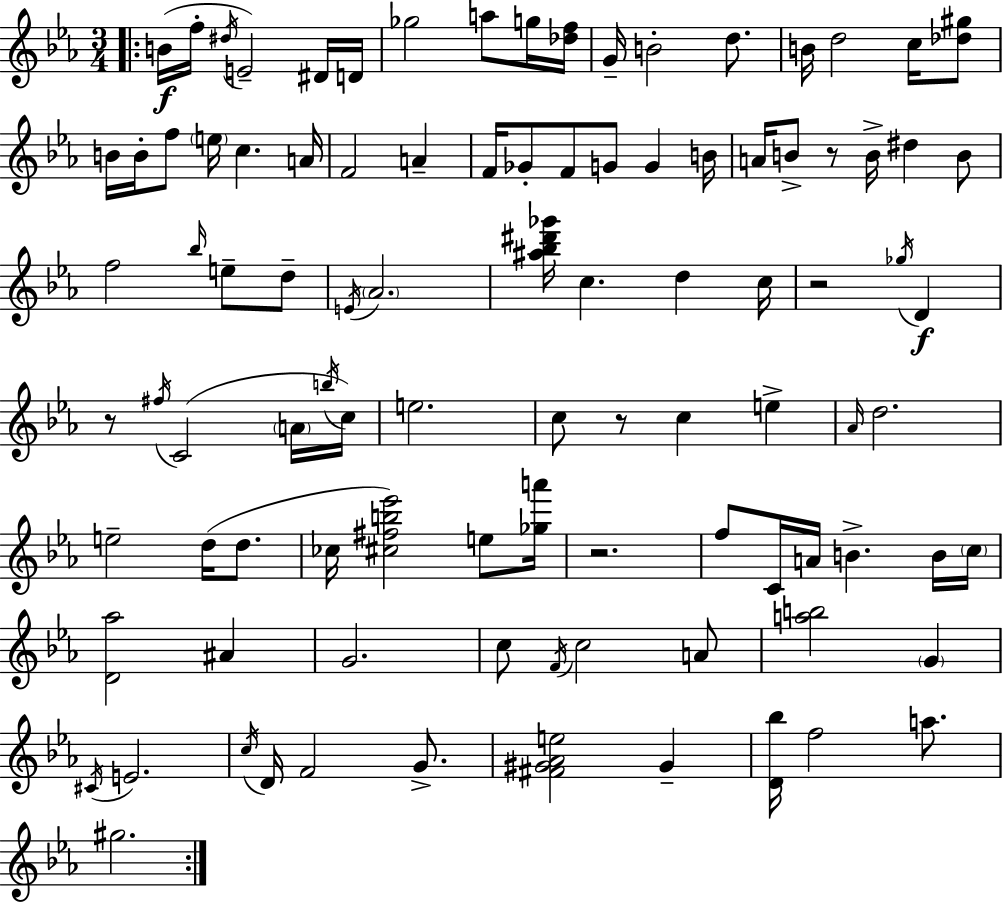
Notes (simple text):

B4/s F5/s {D#5/s} E4/h D#4/s D4/s Gb5/h A5/e G5/s [Db5,F5]/s G4/s B4/h D5/e. B4/s D5/h C5/s [Db5,G#5]/e B4/s B4/s F5/e E5/s C5/q. A4/s F4/h A4/q F4/s Gb4/e F4/e G4/e G4/q B4/s A4/s B4/e R/e B4/s D#5/q B4/e F5/h {Bb5/s} E5/e D5/e {E4/s} Ab4/h. [A#5,Bb5,D#6,Gb6]/s C5/q. D5/q C5/s R/h {Gb5/s} D4/q R/e {F#5/s} C4/h A4/s {B5/s} C5/s E5/h. C5/e R/e C5/q E5/q {Ab4/s} D5/h. E5/h D5/s D5/e. Cb5/s [C#5,F#5,B5,Eb6]/h E5/e [Gb5,A6]/s R/h. F5/e C4/s A4/s B4/q. B4/s C5/s [D4,Ab5]/h A#4/q G4/h. C5/e {F4/s} C5/h A4/e [A5,B5]/h G4/q {C#4/s} E4/h. {C5/s} D4/s F4/h G4/e. [F#4,G#4,Ab4,E5]/h G#4/q [D4,Bb5]/s F5/h A5/e. G#5/h.